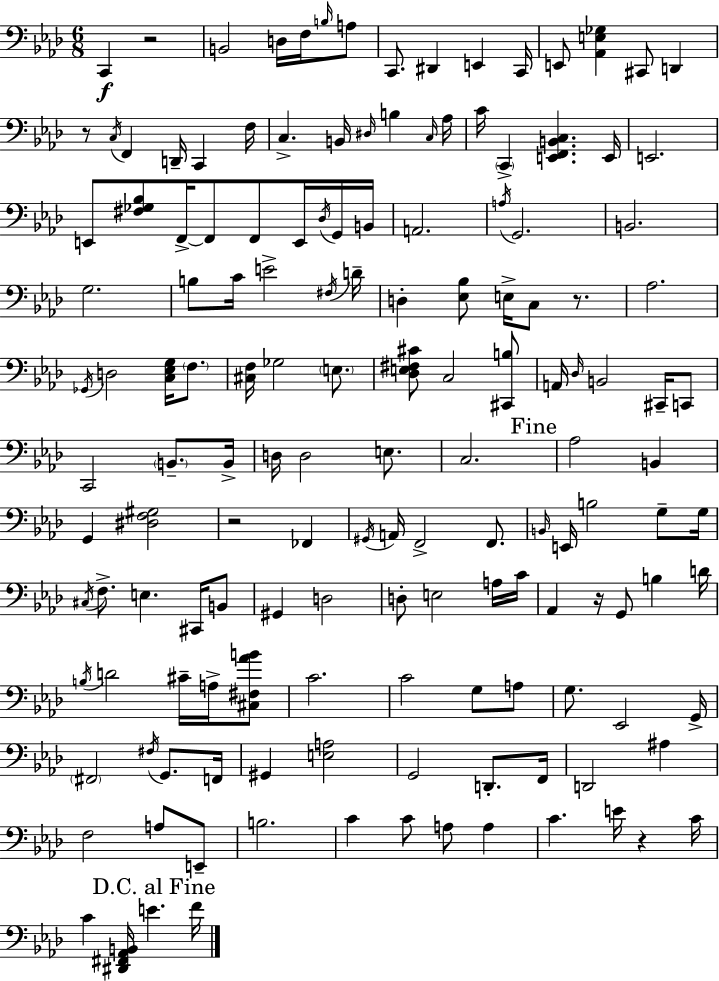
X:1
T:
M:6/8
L:1/8
K:Fm clef=bass
!f!C,,2 z4 | =B,,4 =D,/2 F,/2 {=B,/2} =A, | C,,3/2 ^D,,2 =E,,2 C,,/2 | =E,, [A,,=E,_G,]2 ^C,, =D,,2 |
z {/C,/2} F,,2 !tenuto!=D,,/2 C,,2 F,/2 | !accent!C,3 =B,,/2 {^D,/2} =B,2 {C,/2} A,/2 | C/2 !accent!C,,2 [=E,,F,,=B,,C,]3 =E,,/2 | =E,,6 |
=E,, [^F,_G,B,] !accent!=F,,/2- =F,, =F,, =E,,/2 {/D,/2} =G,,/2 =B,,/2 | =A,,6 | {/=A,/2} G,,6 | =B,,6 |
G,6 | =B, C/2 !accent!=E4 {/^F,/2} !tenuto!=D/2 | .=D,2 [E,B,] !accent!=E,/2 C, z3/2 | A,6 |
{/_G,,/2} =D,4 [C,E,=G,]/2 F,3/2 | [^C,F,]/2 _G,4 =E,3/2 | [D,=E,^F,^C] =C,4 [^C,,=B,] | =A,,/2 {D,/2} =B,,4 !tenuto!^C,,/2 =C,, |
C,,4 !tenuto!=B,,3/2 !accent!=B,,/2 | =D,/2 =D,4 =E,3/2 | C,6 "^Fine"| A,4 =B,,2 |
G,,2 [^D,F,^G,]4 | z4 _F,,2 | {/^G,,/2} =A,,/2 !accent!F,,4 F,,3/2 | {=B,,/2} =E,,/2 =B,4 !tenuto!G, G,/2 |
{/^C,/2} !accent!F,3/2 =E,3 ^C,,/2 =B,, | ^G,,2 =D,4 | .=D, =E,4 =A,/2 C/2 | A,,2 z/2 G,, =B,2 =D/2 |
{/=B,/2} =D4 !tenuto!^C/2 !accent!=A,/2 [^C,^F,_A=B] | C6 | C4 G, =A, | G,3/2 E,,4 !accent!G,,/2 |
^F,,4 {/^F,/2} G,,3/2 =F,,/2 | ^G,,2 [=E,=A,]4 | G,,4 .=D,,3/2 F,,/2 | =D,,4 ^A,2 |
F,4 =A, !tenuto!=E,, | =B,6 | C2 C =A, =A,2 | C3 =E/2 z2 C/2 |
C2 [^D,,^F,,A,,=B,,]/2 =E3 =F/2 "^D.C. al Fine"|]